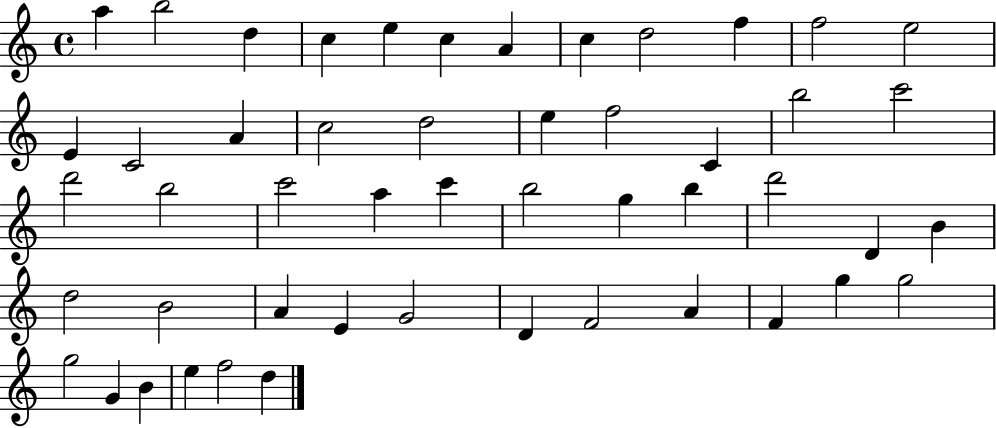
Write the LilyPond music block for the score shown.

{
  \clef treble
  \time 4/4
  \defaultTimeSignature
  \key c \major
  a''4 b''2 d''4 | c''4 e''4 c''4 a'4 | c''4 d''2 f''4 | f''2 e''2 | \break e'4 c'2 a'4 | c''2 d''2 | e''4 f''2 c'4 | b''2 c'''2 | \break d'''2 b''2 | c'''2 a''4 c'''4 | b''2 g''4 b''4 | d'''2 d'4 b'4 | \break d''2 b'2 | a'4 e'4 g'2 | d'4 f'2 a'4 | f'4 g''4 g''2 | \break g''2 g'4 b'4 | e''4 f''2 d''4 | \bar "|."
}